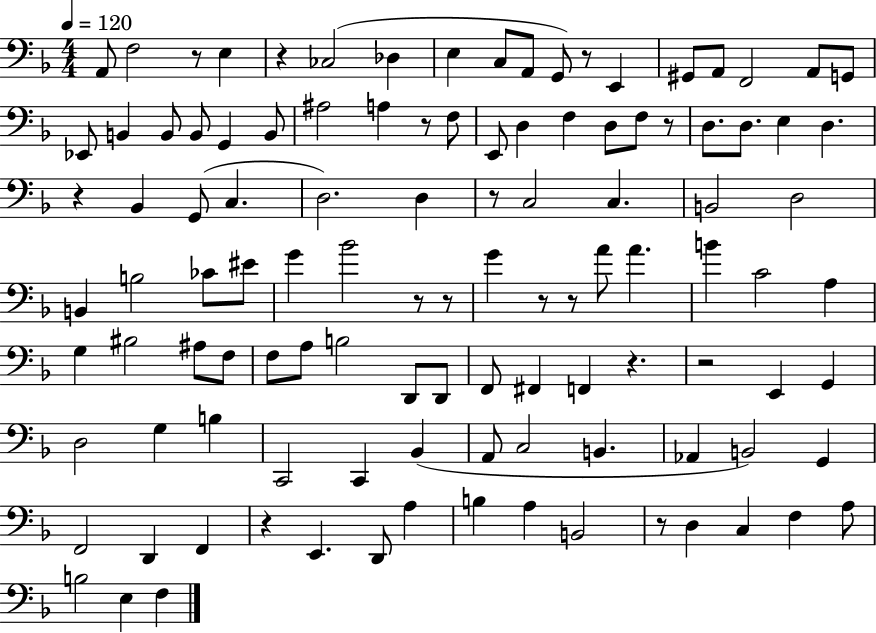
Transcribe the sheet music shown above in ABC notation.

X:1
T:
M:4/4
L:1/8
Q:1/4=120
K:F clef=bass
A,, F,4 z E,2 | z2 (_C,4 _D,2 | E,2 C, A,, G,,) z E,,2 | ^G,, A,, F,,4 A,, =G,, |
_E,, =B,,2 =B,, =B,, G,,2 =B,, | ^A,4 =A,2 z F, | E,, D,2 F,2 D, F, z | D,3/2 D,3/2 E,2 D,3 |
z2 B,,2 (G,, C,3 | D,6) D,2 | z C,4 C,3 | =B,,4 D,4 |
=B,,2 =B,4 _C ^E | G2 B4 z z | G2 z z A A3 | =B2 C4 A,2 |
G,2 ^B,4 ^A, F, | F, A, =B,4 D,, D,, | F,, ^F,,2 =F,,2 z3 | z4 E,,2 G,,2 |
D,4 G,2 =B,2 | C,,4 C,,2 (B,,2 | A,, C,4 =B,,3 | _A,,2 =B,,4) G,,2 |
F,,4 D,,2 F,,2 | z2 E,,3 D,, A,2 | =B,2 A,2 =B,,4 | z D,2 C,2 F,2 A, |
=B,4 E,2 F,2 |]